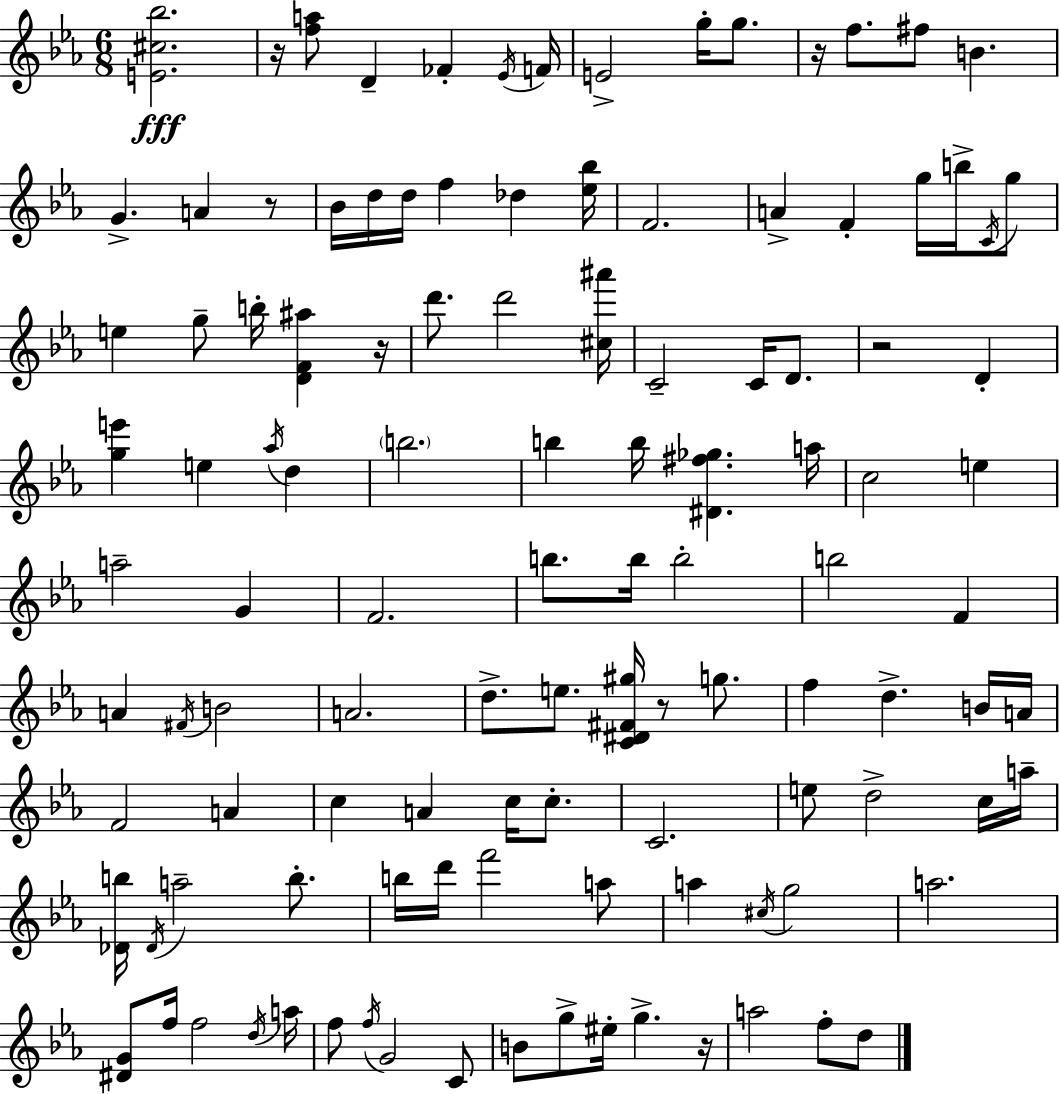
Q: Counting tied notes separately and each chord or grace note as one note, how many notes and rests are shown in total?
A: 115